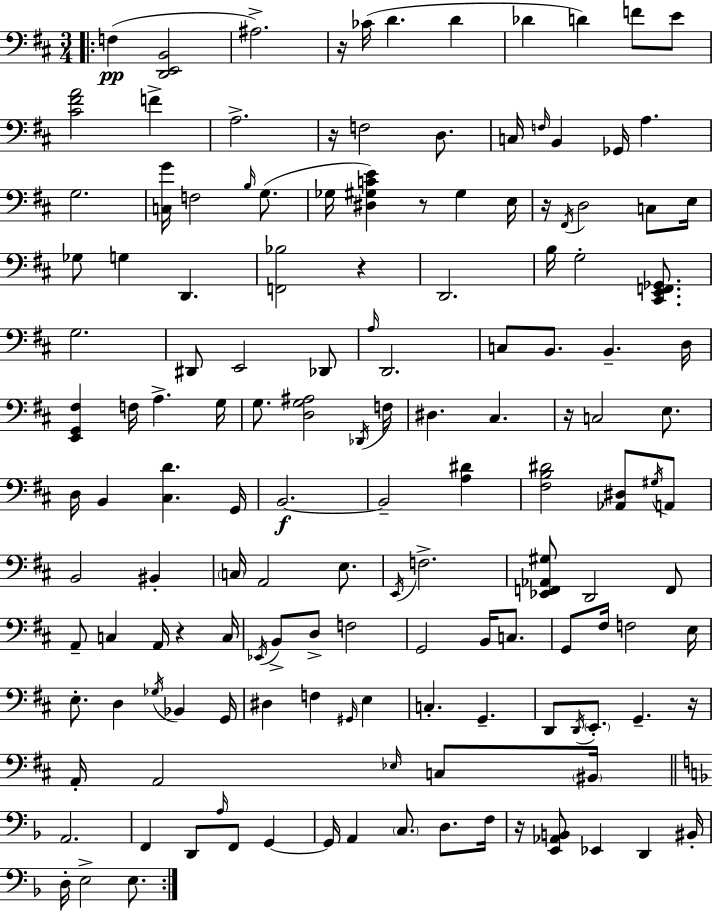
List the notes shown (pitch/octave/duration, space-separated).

F3/q [D2,E2,B2]/h A#3/h. R/s Cb4/s D4/q. D4/q Db4/q D4/q F4/e E4/e [C#4,F#4,A4]/h F4/q A3/h. R/s F3/h D3/e. C3/s {F3/s} B2/q Gb2/s A3/q. G3/h. [C3,G4]/s F3/h {B3/s} G3/e. Gb3/s [D#3,G#3,C4,E4]/q R/e G#3/q E3/s R/s {F#2/s} D3/h C3/e E3/s Gb3/e G3/q D2/q. [F2,Bb3]/h R/q D2/h. B3/s G3/h [C#2,E2,F2,Gb2]/e. G3/h. D#2/e E2/h Db2/e {A3/s} D2/h. C3/e B2/e. B2/q. D3/s [E2,G2,F#3]/q F3/s A3/q. G3/s G3/e. [D3,G3,A#3]/h {Db2/s} F3/s D#3/q. C#3/q. R/s C3/h E3/e. D3/s B2/q [C#3,D4]/q. G2/s B2/h. B2/h [A3,D#4]/q [F#3,B3,D#4]/h [Ab2,D#3]/e {G#3/s} A2/e B2/h B#2/q C3/s A2/h E3/e. {E2/s} F3/h. [Eb2,F2,Ab2,G#3]/e D2/h F2/e A2/e C3/q A2/s R/q C3/s {Eb2/s} B2/e D3/e F3/h G2/h B2/s C3/e. G2/e F#3/s F3/h E3/s E3/e. D3/q {Gb3/s} Bb2/q G2/s D#3/q F3/q {G#2/s} E3/q C3/q. G2/q. D2/e {D2/s} E2/e. G2/q. R/s A2/s A2/h {Eb3/s} C3/e B#2/s A2/h. F2/q D2/e {A3/s} F2/e G2/q G2/s A2/q C3/e. D3/e. F3/s R/s [E2,Ab2,B2]/e Eb2/q D2/q B#2/s D3/s E3/h E3/e.